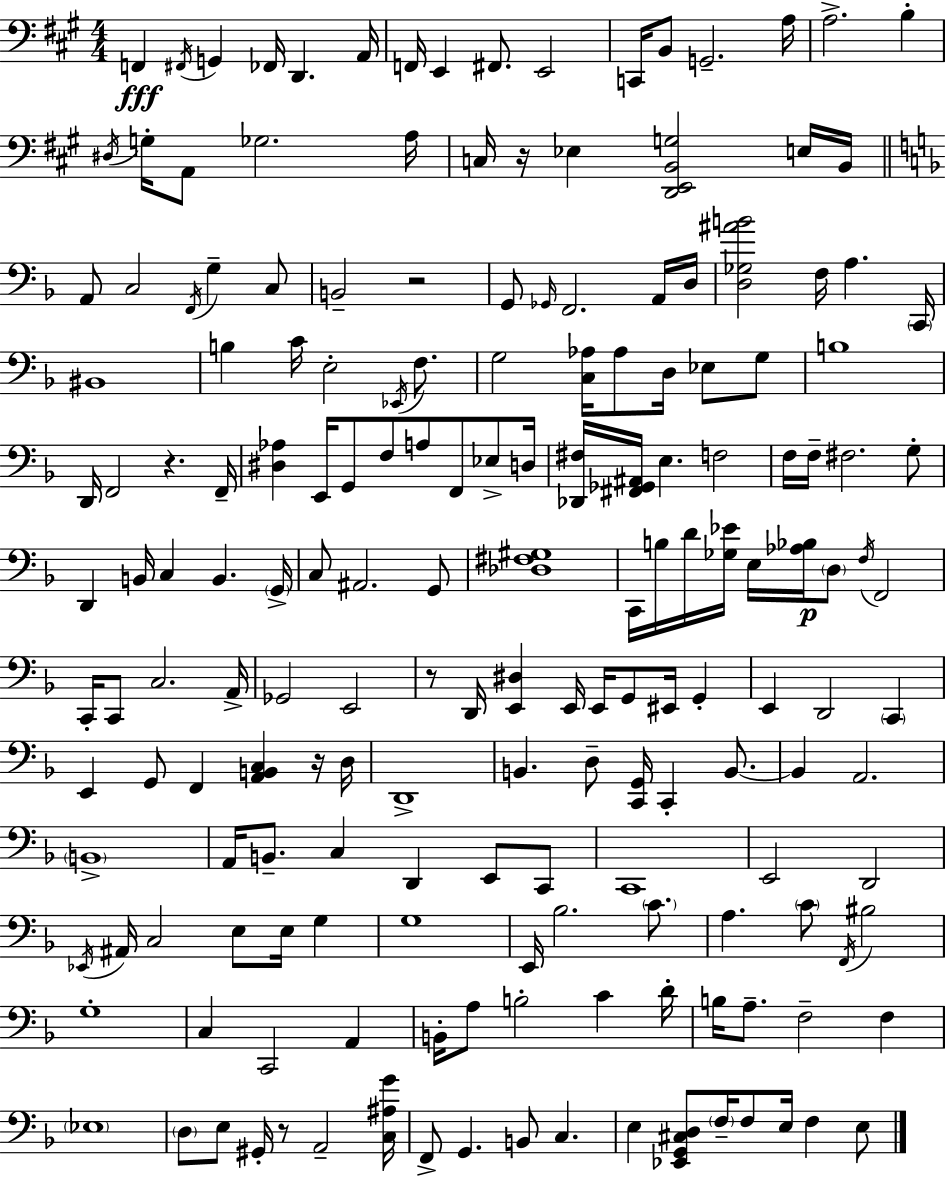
X:1
T:
M:4/4
L:1/8
K:A clef=bass
!fff!=F,,2 {/^F,,/2} =G,,2 _F,,/2 D,,3 A,,/2 | =F,,/2 E,,2 ^F,,3/2 E,,4 | =C,,/2 B,, !tenuto!=G,,6 A,/2 | !accent!A,6 .B,2 |
{/^D,/2} .=G,/2 A,, _G,6 A,/2 | =C,/2 z/2 _E,2 [D,,=E,,B,,=G,]4 =E,/2 B,,/2 ||
K:F clef=bass
A,, C,4 {/F,,/2} !tenuto!G,2 C, | !tenuto!=B,,4 z4 | G,, {_G,,/2} F,,6 A,,/2 D,/2 | [D,_G,^A=B]4 F,/2 =A,3 C,,/2 |
^B,,8 | =B,2 C/2 .E,4 {/_E,,/2} F,3/2 | G,4 [C,_A,]/2 _A, D,/2 _E, G, | =B,8 |
D,,/2 F,,4 z3 !tenuto!F,,/2 | [^D,_A,]2 E,,/2 G,, F, =A, F,, !accent!_E, =D,/2 | [_D,,^F,]/2 [^F,,_G,,^A,,]/2 E,3 =F,4 | F,/2 !tenuto!F,/2 ^F,6 .G, |
D,,2 =B,,/2 C,2 =B,,3 !accent!G,,/2 | C, ^A,,6 G,, | [_D,^F,^G,]8 | C,,/2 =B,/2 D/2 [_G,_E]/2 =E,/2 !p![_A,_B,]/2 D, {/F,/2} F,,4 |
.C,,/2 C,, C,6 !accent!A,,/2 | _G,,4 E,,4 | z D,,/2 [E,,^D,]2 E,,/2 E,,/2 G,, ^E,,/2 .G,,2 | E,,2 D,,4 C,,2 |
E,,2 G,, F,,2 [A,,=B,,C,]2 z/2 D,/2 | !accent!D,,8 | =B,,3 !tenuto!D, [C,,G,,]/2 .C,,2 =B,,3/2- | =B,,2 A,,6 |
!accent!=B,,8 | A,,/2 !tenuto!=B,,3/2 C,2 D,,2 E,, C,, | C,,8 | E,,4 D,,4 |
{/_E,,/2} ^A,,/2 C,4 =E, =E,/2 G,2 | G,8 | E,,/2 B,6 C3/2 | A,3 C {/F,,/2} ^B,4 |
.G,8 | C,2 C,,4 A,,2 | .=B,,/2 A, .=B,4 C2 .D/2 | =B,/2 !tenuto!A,3/2 !tenuto!F,4 F,2 |
_E,8 | D, E, .^G,,/2 z !tenuto!A,,4 [C,^A,=G]/2 | !accent!F,, G,,3 =B,, C,3 | E,2 [_E,,G,,^C,D,] !tenuto!F,/2 F, =E,/2 F,2 =E, |]